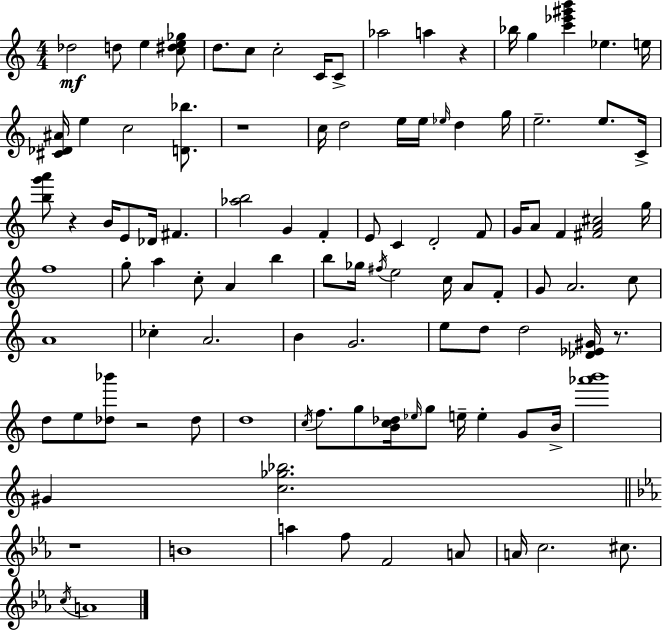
Db5/h D5/e E5/q [C5,D#5,E5,Gb5]/e D5/e. C5/e C5/h C4/s C4/e Ab5/h A5/q R/q Bb5/s G5/q [C6,Eb6,G#6,B6]/q Eb5/q. E5/s [C#4,Db4,A#4]/s E5/q C5/h [D4,Bb5]/e. R/w C5/s D5/h E5/s E5/s {Eb5/s} D5/q G5/s E5/h. E5/e. C4/s [B5,G6,A6]/e R/q B4/s E4/e Db4/s F#4/q. [Ab5,B5]/h G4/q F4/q E4/e C4/q D4/h F4/e G4/s A4/e F4/q [F#4,A4,C#5]/h G5/s F5/w G5/e A5/q C5/e A4/q B5/q B5/e Gb5/s {F#5/s} E5/h C5/s A4/e F4/e G4/e A4/h. C5/e A4/w Cb5/q A4/h. B4/q G4/h. E5/e D5/e D5/h [Db4,Eb4,G#4]/s R/e. D5/e E5/e [Db5,Bb6]/e R/h Db5/e D5/w {C5/s} F5/e. G5/e [B4,C5,Db5]/s {Eb5/s} G5/e E5/s E5/q G4/e B4/s [Ab6,B6]/w G#4/q [C5,Gb5,Bb5]/h. R/w B4/w A5/q F5/e F4/h A4/e A4/s C5/h. C#5/e. {C5/s} A4/w